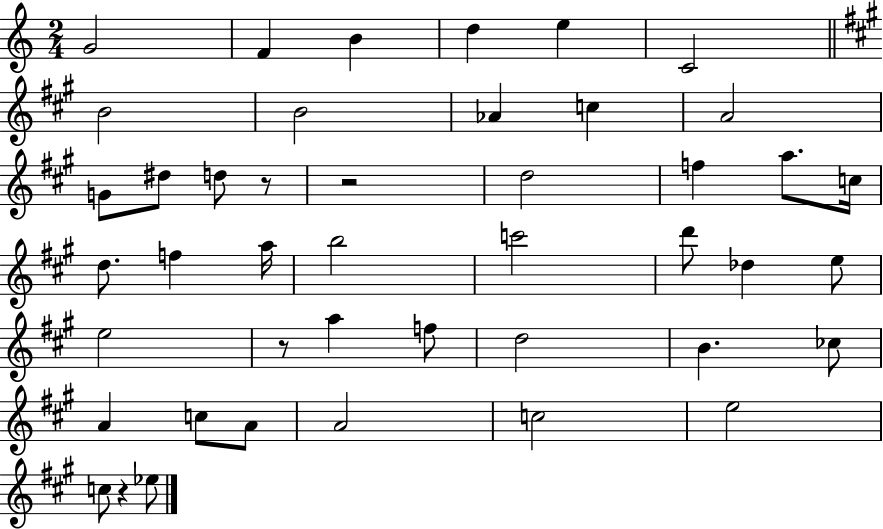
{
  \clef treble
  \numericTimeSignature
  \time 2/4
  \key c \major
  g'2 | f'4 b'4 | d''4 e''4 | c'2 | \break \bar "||" \break \key a \major b'2 | b'2 | aes'4 c''4 | a'2 | \break g'8 dis''8 d''8 r8 | r2 | d''2 | f''4 a''8. c''16 | \break d''8. f''4 a''16 | b''2 | c'''2 | d'''8 des''4 e''8 | \break e''2 | r8 a''4 f''8 | d''2 | b'4. ces''8 | \break a'4 c''8 a'8 | a'2 | c''2 | e''2 | \break c''8 r4 ees''8 | \bar "|."
}